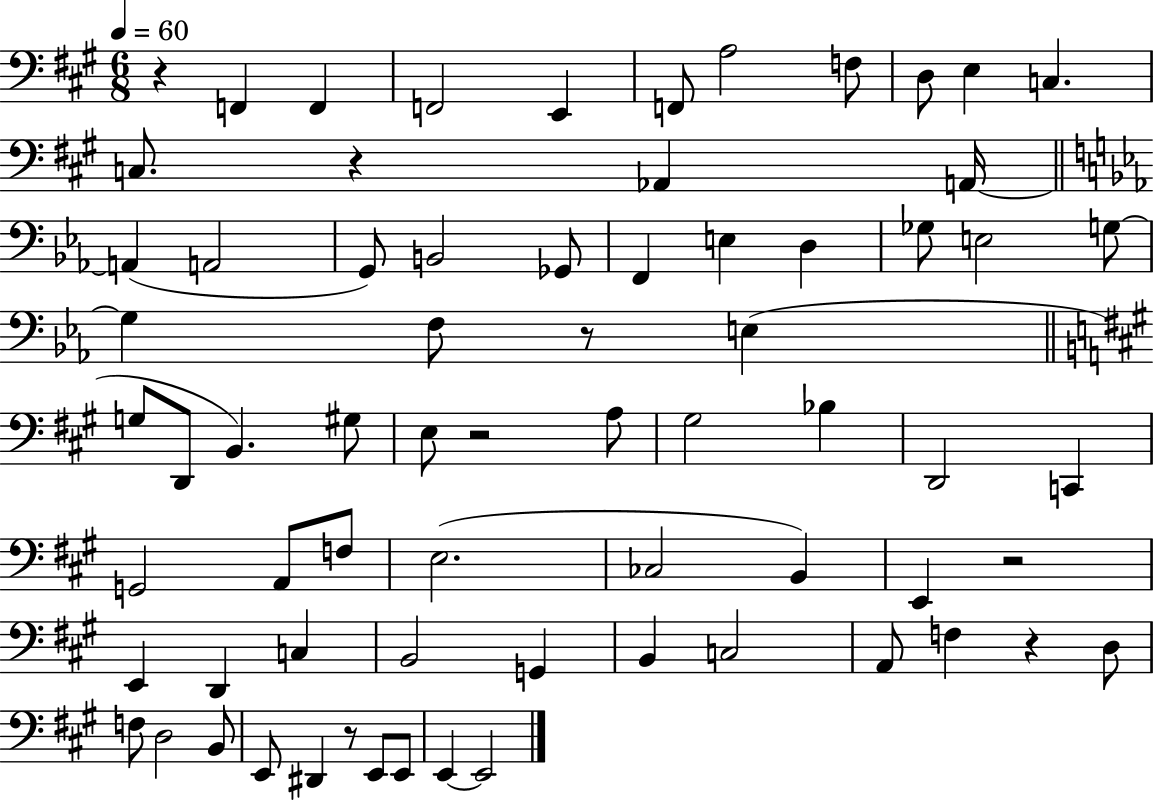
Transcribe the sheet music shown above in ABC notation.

X:1
T:
M:6/8
L:1/8
Q:1/4=60
K:A clef=bass
z2 =F,,2 =F,,2 | =F,,4 E,,2 | =F,, A,4 =F, | D, E,2 =C,3 |
=C,3/2 z2 _A,,2 =A,,/2- ||
K:Eb clef=bass
(=A,,2 =A,,4 | G,,) =B,,4 _G,, | F,,2 =E,2 D,2 | _G, =E,4 =G,- |
G,2 F, z (=E,2 ||
K:A clef=bass
=G, D,, B,,3) ^G, | E, z4 A, | G,4 _B,2 | D,,4 =C,,2 |
=G,,4 A,, =F, | (E,6 | _C,4 B,,2) | E,,2 z4 |
E,,2 D,,2 =C,2 | B,,4 =G,,2 | B,,2 =C,4 | A,, =F,2 z2 D, |
=F, D,4 B,, | E,, ^D,,2 z E,, E,, | E,,2- E,,4 |]